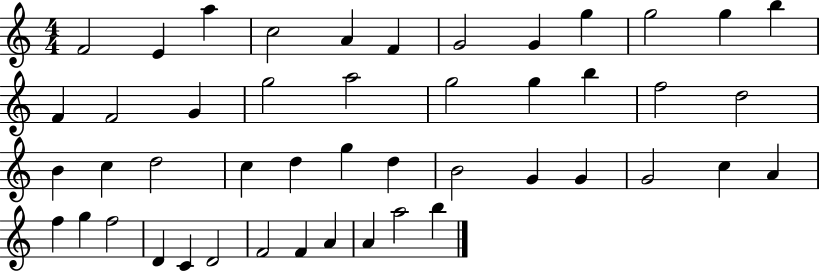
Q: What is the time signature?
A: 4/4